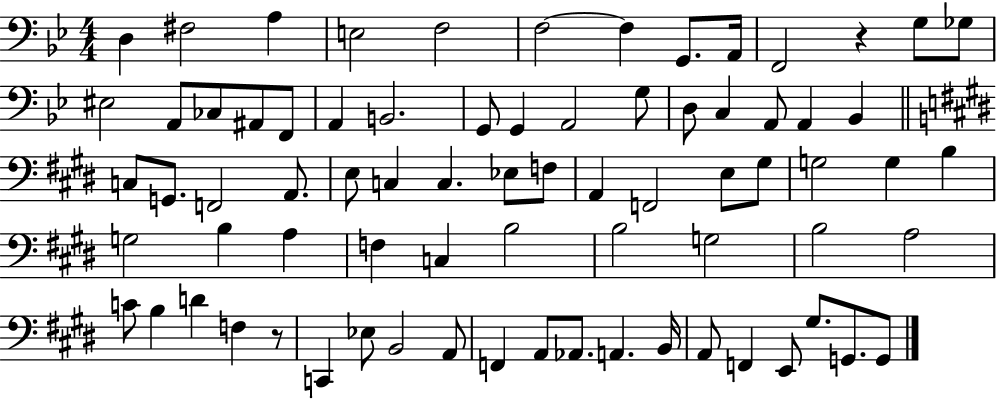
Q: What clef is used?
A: bass